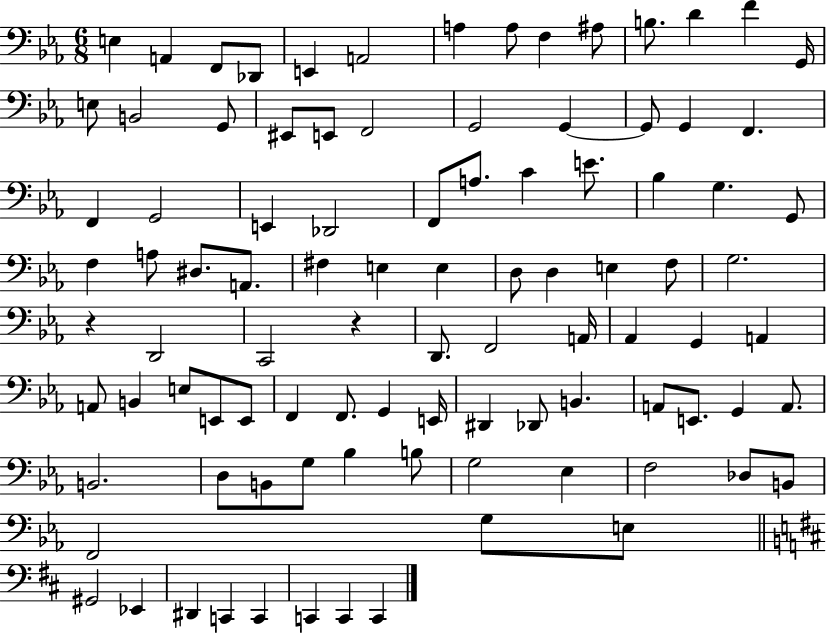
X:1
T:
M:6/8
L:1/8
K:Eb clef=bass
=E,2 =A,,2 F,, _D,, | =E,,2 =A,,4 | =A,2 =A, F,2 ^A, | =B,3/2 D2 F2 G,,/2 |
=E, =B,,4 G,, | ^E,, =E,, F,,4 | G,,4 G,,2- | G,, G,,2 F,,3 |
F,,2 G,,4 | =E,,2 _D,,4 | F,, =A,3/2 C2 =E3/2 | B,2 G,3 G,, |
F,2 =A, ^D,3/2 =A,,3/2 | ^F,2 =E,2 =E,2 | D, D,2 =E,2 F, | G,6 |
z2 D,,4 | C,,4 z2 | D,,3/2 F,,4 =A,,/2 | A,,2 G,,2 =A,,2 |
=A,, =B,,2 =E, =E,, =E,, | F,,2 F,,3/2 G,,2 =E,,/2 | ^D,,2 _D,, =B,,3 | =A,, =E,,3/2 G,,2 =A,,3/2 |
=B,,6 | D, =B,, G, _B,2 =B, | G,4 E,2 | F,4 _D, =B,, |
F,,4 G, =E, ||
K:D clef=bass
^G,,4 _E,,2 | ^D,,2 =C,,2 =C,,2 | =C,,2 =C,,2 =C,,2 |]